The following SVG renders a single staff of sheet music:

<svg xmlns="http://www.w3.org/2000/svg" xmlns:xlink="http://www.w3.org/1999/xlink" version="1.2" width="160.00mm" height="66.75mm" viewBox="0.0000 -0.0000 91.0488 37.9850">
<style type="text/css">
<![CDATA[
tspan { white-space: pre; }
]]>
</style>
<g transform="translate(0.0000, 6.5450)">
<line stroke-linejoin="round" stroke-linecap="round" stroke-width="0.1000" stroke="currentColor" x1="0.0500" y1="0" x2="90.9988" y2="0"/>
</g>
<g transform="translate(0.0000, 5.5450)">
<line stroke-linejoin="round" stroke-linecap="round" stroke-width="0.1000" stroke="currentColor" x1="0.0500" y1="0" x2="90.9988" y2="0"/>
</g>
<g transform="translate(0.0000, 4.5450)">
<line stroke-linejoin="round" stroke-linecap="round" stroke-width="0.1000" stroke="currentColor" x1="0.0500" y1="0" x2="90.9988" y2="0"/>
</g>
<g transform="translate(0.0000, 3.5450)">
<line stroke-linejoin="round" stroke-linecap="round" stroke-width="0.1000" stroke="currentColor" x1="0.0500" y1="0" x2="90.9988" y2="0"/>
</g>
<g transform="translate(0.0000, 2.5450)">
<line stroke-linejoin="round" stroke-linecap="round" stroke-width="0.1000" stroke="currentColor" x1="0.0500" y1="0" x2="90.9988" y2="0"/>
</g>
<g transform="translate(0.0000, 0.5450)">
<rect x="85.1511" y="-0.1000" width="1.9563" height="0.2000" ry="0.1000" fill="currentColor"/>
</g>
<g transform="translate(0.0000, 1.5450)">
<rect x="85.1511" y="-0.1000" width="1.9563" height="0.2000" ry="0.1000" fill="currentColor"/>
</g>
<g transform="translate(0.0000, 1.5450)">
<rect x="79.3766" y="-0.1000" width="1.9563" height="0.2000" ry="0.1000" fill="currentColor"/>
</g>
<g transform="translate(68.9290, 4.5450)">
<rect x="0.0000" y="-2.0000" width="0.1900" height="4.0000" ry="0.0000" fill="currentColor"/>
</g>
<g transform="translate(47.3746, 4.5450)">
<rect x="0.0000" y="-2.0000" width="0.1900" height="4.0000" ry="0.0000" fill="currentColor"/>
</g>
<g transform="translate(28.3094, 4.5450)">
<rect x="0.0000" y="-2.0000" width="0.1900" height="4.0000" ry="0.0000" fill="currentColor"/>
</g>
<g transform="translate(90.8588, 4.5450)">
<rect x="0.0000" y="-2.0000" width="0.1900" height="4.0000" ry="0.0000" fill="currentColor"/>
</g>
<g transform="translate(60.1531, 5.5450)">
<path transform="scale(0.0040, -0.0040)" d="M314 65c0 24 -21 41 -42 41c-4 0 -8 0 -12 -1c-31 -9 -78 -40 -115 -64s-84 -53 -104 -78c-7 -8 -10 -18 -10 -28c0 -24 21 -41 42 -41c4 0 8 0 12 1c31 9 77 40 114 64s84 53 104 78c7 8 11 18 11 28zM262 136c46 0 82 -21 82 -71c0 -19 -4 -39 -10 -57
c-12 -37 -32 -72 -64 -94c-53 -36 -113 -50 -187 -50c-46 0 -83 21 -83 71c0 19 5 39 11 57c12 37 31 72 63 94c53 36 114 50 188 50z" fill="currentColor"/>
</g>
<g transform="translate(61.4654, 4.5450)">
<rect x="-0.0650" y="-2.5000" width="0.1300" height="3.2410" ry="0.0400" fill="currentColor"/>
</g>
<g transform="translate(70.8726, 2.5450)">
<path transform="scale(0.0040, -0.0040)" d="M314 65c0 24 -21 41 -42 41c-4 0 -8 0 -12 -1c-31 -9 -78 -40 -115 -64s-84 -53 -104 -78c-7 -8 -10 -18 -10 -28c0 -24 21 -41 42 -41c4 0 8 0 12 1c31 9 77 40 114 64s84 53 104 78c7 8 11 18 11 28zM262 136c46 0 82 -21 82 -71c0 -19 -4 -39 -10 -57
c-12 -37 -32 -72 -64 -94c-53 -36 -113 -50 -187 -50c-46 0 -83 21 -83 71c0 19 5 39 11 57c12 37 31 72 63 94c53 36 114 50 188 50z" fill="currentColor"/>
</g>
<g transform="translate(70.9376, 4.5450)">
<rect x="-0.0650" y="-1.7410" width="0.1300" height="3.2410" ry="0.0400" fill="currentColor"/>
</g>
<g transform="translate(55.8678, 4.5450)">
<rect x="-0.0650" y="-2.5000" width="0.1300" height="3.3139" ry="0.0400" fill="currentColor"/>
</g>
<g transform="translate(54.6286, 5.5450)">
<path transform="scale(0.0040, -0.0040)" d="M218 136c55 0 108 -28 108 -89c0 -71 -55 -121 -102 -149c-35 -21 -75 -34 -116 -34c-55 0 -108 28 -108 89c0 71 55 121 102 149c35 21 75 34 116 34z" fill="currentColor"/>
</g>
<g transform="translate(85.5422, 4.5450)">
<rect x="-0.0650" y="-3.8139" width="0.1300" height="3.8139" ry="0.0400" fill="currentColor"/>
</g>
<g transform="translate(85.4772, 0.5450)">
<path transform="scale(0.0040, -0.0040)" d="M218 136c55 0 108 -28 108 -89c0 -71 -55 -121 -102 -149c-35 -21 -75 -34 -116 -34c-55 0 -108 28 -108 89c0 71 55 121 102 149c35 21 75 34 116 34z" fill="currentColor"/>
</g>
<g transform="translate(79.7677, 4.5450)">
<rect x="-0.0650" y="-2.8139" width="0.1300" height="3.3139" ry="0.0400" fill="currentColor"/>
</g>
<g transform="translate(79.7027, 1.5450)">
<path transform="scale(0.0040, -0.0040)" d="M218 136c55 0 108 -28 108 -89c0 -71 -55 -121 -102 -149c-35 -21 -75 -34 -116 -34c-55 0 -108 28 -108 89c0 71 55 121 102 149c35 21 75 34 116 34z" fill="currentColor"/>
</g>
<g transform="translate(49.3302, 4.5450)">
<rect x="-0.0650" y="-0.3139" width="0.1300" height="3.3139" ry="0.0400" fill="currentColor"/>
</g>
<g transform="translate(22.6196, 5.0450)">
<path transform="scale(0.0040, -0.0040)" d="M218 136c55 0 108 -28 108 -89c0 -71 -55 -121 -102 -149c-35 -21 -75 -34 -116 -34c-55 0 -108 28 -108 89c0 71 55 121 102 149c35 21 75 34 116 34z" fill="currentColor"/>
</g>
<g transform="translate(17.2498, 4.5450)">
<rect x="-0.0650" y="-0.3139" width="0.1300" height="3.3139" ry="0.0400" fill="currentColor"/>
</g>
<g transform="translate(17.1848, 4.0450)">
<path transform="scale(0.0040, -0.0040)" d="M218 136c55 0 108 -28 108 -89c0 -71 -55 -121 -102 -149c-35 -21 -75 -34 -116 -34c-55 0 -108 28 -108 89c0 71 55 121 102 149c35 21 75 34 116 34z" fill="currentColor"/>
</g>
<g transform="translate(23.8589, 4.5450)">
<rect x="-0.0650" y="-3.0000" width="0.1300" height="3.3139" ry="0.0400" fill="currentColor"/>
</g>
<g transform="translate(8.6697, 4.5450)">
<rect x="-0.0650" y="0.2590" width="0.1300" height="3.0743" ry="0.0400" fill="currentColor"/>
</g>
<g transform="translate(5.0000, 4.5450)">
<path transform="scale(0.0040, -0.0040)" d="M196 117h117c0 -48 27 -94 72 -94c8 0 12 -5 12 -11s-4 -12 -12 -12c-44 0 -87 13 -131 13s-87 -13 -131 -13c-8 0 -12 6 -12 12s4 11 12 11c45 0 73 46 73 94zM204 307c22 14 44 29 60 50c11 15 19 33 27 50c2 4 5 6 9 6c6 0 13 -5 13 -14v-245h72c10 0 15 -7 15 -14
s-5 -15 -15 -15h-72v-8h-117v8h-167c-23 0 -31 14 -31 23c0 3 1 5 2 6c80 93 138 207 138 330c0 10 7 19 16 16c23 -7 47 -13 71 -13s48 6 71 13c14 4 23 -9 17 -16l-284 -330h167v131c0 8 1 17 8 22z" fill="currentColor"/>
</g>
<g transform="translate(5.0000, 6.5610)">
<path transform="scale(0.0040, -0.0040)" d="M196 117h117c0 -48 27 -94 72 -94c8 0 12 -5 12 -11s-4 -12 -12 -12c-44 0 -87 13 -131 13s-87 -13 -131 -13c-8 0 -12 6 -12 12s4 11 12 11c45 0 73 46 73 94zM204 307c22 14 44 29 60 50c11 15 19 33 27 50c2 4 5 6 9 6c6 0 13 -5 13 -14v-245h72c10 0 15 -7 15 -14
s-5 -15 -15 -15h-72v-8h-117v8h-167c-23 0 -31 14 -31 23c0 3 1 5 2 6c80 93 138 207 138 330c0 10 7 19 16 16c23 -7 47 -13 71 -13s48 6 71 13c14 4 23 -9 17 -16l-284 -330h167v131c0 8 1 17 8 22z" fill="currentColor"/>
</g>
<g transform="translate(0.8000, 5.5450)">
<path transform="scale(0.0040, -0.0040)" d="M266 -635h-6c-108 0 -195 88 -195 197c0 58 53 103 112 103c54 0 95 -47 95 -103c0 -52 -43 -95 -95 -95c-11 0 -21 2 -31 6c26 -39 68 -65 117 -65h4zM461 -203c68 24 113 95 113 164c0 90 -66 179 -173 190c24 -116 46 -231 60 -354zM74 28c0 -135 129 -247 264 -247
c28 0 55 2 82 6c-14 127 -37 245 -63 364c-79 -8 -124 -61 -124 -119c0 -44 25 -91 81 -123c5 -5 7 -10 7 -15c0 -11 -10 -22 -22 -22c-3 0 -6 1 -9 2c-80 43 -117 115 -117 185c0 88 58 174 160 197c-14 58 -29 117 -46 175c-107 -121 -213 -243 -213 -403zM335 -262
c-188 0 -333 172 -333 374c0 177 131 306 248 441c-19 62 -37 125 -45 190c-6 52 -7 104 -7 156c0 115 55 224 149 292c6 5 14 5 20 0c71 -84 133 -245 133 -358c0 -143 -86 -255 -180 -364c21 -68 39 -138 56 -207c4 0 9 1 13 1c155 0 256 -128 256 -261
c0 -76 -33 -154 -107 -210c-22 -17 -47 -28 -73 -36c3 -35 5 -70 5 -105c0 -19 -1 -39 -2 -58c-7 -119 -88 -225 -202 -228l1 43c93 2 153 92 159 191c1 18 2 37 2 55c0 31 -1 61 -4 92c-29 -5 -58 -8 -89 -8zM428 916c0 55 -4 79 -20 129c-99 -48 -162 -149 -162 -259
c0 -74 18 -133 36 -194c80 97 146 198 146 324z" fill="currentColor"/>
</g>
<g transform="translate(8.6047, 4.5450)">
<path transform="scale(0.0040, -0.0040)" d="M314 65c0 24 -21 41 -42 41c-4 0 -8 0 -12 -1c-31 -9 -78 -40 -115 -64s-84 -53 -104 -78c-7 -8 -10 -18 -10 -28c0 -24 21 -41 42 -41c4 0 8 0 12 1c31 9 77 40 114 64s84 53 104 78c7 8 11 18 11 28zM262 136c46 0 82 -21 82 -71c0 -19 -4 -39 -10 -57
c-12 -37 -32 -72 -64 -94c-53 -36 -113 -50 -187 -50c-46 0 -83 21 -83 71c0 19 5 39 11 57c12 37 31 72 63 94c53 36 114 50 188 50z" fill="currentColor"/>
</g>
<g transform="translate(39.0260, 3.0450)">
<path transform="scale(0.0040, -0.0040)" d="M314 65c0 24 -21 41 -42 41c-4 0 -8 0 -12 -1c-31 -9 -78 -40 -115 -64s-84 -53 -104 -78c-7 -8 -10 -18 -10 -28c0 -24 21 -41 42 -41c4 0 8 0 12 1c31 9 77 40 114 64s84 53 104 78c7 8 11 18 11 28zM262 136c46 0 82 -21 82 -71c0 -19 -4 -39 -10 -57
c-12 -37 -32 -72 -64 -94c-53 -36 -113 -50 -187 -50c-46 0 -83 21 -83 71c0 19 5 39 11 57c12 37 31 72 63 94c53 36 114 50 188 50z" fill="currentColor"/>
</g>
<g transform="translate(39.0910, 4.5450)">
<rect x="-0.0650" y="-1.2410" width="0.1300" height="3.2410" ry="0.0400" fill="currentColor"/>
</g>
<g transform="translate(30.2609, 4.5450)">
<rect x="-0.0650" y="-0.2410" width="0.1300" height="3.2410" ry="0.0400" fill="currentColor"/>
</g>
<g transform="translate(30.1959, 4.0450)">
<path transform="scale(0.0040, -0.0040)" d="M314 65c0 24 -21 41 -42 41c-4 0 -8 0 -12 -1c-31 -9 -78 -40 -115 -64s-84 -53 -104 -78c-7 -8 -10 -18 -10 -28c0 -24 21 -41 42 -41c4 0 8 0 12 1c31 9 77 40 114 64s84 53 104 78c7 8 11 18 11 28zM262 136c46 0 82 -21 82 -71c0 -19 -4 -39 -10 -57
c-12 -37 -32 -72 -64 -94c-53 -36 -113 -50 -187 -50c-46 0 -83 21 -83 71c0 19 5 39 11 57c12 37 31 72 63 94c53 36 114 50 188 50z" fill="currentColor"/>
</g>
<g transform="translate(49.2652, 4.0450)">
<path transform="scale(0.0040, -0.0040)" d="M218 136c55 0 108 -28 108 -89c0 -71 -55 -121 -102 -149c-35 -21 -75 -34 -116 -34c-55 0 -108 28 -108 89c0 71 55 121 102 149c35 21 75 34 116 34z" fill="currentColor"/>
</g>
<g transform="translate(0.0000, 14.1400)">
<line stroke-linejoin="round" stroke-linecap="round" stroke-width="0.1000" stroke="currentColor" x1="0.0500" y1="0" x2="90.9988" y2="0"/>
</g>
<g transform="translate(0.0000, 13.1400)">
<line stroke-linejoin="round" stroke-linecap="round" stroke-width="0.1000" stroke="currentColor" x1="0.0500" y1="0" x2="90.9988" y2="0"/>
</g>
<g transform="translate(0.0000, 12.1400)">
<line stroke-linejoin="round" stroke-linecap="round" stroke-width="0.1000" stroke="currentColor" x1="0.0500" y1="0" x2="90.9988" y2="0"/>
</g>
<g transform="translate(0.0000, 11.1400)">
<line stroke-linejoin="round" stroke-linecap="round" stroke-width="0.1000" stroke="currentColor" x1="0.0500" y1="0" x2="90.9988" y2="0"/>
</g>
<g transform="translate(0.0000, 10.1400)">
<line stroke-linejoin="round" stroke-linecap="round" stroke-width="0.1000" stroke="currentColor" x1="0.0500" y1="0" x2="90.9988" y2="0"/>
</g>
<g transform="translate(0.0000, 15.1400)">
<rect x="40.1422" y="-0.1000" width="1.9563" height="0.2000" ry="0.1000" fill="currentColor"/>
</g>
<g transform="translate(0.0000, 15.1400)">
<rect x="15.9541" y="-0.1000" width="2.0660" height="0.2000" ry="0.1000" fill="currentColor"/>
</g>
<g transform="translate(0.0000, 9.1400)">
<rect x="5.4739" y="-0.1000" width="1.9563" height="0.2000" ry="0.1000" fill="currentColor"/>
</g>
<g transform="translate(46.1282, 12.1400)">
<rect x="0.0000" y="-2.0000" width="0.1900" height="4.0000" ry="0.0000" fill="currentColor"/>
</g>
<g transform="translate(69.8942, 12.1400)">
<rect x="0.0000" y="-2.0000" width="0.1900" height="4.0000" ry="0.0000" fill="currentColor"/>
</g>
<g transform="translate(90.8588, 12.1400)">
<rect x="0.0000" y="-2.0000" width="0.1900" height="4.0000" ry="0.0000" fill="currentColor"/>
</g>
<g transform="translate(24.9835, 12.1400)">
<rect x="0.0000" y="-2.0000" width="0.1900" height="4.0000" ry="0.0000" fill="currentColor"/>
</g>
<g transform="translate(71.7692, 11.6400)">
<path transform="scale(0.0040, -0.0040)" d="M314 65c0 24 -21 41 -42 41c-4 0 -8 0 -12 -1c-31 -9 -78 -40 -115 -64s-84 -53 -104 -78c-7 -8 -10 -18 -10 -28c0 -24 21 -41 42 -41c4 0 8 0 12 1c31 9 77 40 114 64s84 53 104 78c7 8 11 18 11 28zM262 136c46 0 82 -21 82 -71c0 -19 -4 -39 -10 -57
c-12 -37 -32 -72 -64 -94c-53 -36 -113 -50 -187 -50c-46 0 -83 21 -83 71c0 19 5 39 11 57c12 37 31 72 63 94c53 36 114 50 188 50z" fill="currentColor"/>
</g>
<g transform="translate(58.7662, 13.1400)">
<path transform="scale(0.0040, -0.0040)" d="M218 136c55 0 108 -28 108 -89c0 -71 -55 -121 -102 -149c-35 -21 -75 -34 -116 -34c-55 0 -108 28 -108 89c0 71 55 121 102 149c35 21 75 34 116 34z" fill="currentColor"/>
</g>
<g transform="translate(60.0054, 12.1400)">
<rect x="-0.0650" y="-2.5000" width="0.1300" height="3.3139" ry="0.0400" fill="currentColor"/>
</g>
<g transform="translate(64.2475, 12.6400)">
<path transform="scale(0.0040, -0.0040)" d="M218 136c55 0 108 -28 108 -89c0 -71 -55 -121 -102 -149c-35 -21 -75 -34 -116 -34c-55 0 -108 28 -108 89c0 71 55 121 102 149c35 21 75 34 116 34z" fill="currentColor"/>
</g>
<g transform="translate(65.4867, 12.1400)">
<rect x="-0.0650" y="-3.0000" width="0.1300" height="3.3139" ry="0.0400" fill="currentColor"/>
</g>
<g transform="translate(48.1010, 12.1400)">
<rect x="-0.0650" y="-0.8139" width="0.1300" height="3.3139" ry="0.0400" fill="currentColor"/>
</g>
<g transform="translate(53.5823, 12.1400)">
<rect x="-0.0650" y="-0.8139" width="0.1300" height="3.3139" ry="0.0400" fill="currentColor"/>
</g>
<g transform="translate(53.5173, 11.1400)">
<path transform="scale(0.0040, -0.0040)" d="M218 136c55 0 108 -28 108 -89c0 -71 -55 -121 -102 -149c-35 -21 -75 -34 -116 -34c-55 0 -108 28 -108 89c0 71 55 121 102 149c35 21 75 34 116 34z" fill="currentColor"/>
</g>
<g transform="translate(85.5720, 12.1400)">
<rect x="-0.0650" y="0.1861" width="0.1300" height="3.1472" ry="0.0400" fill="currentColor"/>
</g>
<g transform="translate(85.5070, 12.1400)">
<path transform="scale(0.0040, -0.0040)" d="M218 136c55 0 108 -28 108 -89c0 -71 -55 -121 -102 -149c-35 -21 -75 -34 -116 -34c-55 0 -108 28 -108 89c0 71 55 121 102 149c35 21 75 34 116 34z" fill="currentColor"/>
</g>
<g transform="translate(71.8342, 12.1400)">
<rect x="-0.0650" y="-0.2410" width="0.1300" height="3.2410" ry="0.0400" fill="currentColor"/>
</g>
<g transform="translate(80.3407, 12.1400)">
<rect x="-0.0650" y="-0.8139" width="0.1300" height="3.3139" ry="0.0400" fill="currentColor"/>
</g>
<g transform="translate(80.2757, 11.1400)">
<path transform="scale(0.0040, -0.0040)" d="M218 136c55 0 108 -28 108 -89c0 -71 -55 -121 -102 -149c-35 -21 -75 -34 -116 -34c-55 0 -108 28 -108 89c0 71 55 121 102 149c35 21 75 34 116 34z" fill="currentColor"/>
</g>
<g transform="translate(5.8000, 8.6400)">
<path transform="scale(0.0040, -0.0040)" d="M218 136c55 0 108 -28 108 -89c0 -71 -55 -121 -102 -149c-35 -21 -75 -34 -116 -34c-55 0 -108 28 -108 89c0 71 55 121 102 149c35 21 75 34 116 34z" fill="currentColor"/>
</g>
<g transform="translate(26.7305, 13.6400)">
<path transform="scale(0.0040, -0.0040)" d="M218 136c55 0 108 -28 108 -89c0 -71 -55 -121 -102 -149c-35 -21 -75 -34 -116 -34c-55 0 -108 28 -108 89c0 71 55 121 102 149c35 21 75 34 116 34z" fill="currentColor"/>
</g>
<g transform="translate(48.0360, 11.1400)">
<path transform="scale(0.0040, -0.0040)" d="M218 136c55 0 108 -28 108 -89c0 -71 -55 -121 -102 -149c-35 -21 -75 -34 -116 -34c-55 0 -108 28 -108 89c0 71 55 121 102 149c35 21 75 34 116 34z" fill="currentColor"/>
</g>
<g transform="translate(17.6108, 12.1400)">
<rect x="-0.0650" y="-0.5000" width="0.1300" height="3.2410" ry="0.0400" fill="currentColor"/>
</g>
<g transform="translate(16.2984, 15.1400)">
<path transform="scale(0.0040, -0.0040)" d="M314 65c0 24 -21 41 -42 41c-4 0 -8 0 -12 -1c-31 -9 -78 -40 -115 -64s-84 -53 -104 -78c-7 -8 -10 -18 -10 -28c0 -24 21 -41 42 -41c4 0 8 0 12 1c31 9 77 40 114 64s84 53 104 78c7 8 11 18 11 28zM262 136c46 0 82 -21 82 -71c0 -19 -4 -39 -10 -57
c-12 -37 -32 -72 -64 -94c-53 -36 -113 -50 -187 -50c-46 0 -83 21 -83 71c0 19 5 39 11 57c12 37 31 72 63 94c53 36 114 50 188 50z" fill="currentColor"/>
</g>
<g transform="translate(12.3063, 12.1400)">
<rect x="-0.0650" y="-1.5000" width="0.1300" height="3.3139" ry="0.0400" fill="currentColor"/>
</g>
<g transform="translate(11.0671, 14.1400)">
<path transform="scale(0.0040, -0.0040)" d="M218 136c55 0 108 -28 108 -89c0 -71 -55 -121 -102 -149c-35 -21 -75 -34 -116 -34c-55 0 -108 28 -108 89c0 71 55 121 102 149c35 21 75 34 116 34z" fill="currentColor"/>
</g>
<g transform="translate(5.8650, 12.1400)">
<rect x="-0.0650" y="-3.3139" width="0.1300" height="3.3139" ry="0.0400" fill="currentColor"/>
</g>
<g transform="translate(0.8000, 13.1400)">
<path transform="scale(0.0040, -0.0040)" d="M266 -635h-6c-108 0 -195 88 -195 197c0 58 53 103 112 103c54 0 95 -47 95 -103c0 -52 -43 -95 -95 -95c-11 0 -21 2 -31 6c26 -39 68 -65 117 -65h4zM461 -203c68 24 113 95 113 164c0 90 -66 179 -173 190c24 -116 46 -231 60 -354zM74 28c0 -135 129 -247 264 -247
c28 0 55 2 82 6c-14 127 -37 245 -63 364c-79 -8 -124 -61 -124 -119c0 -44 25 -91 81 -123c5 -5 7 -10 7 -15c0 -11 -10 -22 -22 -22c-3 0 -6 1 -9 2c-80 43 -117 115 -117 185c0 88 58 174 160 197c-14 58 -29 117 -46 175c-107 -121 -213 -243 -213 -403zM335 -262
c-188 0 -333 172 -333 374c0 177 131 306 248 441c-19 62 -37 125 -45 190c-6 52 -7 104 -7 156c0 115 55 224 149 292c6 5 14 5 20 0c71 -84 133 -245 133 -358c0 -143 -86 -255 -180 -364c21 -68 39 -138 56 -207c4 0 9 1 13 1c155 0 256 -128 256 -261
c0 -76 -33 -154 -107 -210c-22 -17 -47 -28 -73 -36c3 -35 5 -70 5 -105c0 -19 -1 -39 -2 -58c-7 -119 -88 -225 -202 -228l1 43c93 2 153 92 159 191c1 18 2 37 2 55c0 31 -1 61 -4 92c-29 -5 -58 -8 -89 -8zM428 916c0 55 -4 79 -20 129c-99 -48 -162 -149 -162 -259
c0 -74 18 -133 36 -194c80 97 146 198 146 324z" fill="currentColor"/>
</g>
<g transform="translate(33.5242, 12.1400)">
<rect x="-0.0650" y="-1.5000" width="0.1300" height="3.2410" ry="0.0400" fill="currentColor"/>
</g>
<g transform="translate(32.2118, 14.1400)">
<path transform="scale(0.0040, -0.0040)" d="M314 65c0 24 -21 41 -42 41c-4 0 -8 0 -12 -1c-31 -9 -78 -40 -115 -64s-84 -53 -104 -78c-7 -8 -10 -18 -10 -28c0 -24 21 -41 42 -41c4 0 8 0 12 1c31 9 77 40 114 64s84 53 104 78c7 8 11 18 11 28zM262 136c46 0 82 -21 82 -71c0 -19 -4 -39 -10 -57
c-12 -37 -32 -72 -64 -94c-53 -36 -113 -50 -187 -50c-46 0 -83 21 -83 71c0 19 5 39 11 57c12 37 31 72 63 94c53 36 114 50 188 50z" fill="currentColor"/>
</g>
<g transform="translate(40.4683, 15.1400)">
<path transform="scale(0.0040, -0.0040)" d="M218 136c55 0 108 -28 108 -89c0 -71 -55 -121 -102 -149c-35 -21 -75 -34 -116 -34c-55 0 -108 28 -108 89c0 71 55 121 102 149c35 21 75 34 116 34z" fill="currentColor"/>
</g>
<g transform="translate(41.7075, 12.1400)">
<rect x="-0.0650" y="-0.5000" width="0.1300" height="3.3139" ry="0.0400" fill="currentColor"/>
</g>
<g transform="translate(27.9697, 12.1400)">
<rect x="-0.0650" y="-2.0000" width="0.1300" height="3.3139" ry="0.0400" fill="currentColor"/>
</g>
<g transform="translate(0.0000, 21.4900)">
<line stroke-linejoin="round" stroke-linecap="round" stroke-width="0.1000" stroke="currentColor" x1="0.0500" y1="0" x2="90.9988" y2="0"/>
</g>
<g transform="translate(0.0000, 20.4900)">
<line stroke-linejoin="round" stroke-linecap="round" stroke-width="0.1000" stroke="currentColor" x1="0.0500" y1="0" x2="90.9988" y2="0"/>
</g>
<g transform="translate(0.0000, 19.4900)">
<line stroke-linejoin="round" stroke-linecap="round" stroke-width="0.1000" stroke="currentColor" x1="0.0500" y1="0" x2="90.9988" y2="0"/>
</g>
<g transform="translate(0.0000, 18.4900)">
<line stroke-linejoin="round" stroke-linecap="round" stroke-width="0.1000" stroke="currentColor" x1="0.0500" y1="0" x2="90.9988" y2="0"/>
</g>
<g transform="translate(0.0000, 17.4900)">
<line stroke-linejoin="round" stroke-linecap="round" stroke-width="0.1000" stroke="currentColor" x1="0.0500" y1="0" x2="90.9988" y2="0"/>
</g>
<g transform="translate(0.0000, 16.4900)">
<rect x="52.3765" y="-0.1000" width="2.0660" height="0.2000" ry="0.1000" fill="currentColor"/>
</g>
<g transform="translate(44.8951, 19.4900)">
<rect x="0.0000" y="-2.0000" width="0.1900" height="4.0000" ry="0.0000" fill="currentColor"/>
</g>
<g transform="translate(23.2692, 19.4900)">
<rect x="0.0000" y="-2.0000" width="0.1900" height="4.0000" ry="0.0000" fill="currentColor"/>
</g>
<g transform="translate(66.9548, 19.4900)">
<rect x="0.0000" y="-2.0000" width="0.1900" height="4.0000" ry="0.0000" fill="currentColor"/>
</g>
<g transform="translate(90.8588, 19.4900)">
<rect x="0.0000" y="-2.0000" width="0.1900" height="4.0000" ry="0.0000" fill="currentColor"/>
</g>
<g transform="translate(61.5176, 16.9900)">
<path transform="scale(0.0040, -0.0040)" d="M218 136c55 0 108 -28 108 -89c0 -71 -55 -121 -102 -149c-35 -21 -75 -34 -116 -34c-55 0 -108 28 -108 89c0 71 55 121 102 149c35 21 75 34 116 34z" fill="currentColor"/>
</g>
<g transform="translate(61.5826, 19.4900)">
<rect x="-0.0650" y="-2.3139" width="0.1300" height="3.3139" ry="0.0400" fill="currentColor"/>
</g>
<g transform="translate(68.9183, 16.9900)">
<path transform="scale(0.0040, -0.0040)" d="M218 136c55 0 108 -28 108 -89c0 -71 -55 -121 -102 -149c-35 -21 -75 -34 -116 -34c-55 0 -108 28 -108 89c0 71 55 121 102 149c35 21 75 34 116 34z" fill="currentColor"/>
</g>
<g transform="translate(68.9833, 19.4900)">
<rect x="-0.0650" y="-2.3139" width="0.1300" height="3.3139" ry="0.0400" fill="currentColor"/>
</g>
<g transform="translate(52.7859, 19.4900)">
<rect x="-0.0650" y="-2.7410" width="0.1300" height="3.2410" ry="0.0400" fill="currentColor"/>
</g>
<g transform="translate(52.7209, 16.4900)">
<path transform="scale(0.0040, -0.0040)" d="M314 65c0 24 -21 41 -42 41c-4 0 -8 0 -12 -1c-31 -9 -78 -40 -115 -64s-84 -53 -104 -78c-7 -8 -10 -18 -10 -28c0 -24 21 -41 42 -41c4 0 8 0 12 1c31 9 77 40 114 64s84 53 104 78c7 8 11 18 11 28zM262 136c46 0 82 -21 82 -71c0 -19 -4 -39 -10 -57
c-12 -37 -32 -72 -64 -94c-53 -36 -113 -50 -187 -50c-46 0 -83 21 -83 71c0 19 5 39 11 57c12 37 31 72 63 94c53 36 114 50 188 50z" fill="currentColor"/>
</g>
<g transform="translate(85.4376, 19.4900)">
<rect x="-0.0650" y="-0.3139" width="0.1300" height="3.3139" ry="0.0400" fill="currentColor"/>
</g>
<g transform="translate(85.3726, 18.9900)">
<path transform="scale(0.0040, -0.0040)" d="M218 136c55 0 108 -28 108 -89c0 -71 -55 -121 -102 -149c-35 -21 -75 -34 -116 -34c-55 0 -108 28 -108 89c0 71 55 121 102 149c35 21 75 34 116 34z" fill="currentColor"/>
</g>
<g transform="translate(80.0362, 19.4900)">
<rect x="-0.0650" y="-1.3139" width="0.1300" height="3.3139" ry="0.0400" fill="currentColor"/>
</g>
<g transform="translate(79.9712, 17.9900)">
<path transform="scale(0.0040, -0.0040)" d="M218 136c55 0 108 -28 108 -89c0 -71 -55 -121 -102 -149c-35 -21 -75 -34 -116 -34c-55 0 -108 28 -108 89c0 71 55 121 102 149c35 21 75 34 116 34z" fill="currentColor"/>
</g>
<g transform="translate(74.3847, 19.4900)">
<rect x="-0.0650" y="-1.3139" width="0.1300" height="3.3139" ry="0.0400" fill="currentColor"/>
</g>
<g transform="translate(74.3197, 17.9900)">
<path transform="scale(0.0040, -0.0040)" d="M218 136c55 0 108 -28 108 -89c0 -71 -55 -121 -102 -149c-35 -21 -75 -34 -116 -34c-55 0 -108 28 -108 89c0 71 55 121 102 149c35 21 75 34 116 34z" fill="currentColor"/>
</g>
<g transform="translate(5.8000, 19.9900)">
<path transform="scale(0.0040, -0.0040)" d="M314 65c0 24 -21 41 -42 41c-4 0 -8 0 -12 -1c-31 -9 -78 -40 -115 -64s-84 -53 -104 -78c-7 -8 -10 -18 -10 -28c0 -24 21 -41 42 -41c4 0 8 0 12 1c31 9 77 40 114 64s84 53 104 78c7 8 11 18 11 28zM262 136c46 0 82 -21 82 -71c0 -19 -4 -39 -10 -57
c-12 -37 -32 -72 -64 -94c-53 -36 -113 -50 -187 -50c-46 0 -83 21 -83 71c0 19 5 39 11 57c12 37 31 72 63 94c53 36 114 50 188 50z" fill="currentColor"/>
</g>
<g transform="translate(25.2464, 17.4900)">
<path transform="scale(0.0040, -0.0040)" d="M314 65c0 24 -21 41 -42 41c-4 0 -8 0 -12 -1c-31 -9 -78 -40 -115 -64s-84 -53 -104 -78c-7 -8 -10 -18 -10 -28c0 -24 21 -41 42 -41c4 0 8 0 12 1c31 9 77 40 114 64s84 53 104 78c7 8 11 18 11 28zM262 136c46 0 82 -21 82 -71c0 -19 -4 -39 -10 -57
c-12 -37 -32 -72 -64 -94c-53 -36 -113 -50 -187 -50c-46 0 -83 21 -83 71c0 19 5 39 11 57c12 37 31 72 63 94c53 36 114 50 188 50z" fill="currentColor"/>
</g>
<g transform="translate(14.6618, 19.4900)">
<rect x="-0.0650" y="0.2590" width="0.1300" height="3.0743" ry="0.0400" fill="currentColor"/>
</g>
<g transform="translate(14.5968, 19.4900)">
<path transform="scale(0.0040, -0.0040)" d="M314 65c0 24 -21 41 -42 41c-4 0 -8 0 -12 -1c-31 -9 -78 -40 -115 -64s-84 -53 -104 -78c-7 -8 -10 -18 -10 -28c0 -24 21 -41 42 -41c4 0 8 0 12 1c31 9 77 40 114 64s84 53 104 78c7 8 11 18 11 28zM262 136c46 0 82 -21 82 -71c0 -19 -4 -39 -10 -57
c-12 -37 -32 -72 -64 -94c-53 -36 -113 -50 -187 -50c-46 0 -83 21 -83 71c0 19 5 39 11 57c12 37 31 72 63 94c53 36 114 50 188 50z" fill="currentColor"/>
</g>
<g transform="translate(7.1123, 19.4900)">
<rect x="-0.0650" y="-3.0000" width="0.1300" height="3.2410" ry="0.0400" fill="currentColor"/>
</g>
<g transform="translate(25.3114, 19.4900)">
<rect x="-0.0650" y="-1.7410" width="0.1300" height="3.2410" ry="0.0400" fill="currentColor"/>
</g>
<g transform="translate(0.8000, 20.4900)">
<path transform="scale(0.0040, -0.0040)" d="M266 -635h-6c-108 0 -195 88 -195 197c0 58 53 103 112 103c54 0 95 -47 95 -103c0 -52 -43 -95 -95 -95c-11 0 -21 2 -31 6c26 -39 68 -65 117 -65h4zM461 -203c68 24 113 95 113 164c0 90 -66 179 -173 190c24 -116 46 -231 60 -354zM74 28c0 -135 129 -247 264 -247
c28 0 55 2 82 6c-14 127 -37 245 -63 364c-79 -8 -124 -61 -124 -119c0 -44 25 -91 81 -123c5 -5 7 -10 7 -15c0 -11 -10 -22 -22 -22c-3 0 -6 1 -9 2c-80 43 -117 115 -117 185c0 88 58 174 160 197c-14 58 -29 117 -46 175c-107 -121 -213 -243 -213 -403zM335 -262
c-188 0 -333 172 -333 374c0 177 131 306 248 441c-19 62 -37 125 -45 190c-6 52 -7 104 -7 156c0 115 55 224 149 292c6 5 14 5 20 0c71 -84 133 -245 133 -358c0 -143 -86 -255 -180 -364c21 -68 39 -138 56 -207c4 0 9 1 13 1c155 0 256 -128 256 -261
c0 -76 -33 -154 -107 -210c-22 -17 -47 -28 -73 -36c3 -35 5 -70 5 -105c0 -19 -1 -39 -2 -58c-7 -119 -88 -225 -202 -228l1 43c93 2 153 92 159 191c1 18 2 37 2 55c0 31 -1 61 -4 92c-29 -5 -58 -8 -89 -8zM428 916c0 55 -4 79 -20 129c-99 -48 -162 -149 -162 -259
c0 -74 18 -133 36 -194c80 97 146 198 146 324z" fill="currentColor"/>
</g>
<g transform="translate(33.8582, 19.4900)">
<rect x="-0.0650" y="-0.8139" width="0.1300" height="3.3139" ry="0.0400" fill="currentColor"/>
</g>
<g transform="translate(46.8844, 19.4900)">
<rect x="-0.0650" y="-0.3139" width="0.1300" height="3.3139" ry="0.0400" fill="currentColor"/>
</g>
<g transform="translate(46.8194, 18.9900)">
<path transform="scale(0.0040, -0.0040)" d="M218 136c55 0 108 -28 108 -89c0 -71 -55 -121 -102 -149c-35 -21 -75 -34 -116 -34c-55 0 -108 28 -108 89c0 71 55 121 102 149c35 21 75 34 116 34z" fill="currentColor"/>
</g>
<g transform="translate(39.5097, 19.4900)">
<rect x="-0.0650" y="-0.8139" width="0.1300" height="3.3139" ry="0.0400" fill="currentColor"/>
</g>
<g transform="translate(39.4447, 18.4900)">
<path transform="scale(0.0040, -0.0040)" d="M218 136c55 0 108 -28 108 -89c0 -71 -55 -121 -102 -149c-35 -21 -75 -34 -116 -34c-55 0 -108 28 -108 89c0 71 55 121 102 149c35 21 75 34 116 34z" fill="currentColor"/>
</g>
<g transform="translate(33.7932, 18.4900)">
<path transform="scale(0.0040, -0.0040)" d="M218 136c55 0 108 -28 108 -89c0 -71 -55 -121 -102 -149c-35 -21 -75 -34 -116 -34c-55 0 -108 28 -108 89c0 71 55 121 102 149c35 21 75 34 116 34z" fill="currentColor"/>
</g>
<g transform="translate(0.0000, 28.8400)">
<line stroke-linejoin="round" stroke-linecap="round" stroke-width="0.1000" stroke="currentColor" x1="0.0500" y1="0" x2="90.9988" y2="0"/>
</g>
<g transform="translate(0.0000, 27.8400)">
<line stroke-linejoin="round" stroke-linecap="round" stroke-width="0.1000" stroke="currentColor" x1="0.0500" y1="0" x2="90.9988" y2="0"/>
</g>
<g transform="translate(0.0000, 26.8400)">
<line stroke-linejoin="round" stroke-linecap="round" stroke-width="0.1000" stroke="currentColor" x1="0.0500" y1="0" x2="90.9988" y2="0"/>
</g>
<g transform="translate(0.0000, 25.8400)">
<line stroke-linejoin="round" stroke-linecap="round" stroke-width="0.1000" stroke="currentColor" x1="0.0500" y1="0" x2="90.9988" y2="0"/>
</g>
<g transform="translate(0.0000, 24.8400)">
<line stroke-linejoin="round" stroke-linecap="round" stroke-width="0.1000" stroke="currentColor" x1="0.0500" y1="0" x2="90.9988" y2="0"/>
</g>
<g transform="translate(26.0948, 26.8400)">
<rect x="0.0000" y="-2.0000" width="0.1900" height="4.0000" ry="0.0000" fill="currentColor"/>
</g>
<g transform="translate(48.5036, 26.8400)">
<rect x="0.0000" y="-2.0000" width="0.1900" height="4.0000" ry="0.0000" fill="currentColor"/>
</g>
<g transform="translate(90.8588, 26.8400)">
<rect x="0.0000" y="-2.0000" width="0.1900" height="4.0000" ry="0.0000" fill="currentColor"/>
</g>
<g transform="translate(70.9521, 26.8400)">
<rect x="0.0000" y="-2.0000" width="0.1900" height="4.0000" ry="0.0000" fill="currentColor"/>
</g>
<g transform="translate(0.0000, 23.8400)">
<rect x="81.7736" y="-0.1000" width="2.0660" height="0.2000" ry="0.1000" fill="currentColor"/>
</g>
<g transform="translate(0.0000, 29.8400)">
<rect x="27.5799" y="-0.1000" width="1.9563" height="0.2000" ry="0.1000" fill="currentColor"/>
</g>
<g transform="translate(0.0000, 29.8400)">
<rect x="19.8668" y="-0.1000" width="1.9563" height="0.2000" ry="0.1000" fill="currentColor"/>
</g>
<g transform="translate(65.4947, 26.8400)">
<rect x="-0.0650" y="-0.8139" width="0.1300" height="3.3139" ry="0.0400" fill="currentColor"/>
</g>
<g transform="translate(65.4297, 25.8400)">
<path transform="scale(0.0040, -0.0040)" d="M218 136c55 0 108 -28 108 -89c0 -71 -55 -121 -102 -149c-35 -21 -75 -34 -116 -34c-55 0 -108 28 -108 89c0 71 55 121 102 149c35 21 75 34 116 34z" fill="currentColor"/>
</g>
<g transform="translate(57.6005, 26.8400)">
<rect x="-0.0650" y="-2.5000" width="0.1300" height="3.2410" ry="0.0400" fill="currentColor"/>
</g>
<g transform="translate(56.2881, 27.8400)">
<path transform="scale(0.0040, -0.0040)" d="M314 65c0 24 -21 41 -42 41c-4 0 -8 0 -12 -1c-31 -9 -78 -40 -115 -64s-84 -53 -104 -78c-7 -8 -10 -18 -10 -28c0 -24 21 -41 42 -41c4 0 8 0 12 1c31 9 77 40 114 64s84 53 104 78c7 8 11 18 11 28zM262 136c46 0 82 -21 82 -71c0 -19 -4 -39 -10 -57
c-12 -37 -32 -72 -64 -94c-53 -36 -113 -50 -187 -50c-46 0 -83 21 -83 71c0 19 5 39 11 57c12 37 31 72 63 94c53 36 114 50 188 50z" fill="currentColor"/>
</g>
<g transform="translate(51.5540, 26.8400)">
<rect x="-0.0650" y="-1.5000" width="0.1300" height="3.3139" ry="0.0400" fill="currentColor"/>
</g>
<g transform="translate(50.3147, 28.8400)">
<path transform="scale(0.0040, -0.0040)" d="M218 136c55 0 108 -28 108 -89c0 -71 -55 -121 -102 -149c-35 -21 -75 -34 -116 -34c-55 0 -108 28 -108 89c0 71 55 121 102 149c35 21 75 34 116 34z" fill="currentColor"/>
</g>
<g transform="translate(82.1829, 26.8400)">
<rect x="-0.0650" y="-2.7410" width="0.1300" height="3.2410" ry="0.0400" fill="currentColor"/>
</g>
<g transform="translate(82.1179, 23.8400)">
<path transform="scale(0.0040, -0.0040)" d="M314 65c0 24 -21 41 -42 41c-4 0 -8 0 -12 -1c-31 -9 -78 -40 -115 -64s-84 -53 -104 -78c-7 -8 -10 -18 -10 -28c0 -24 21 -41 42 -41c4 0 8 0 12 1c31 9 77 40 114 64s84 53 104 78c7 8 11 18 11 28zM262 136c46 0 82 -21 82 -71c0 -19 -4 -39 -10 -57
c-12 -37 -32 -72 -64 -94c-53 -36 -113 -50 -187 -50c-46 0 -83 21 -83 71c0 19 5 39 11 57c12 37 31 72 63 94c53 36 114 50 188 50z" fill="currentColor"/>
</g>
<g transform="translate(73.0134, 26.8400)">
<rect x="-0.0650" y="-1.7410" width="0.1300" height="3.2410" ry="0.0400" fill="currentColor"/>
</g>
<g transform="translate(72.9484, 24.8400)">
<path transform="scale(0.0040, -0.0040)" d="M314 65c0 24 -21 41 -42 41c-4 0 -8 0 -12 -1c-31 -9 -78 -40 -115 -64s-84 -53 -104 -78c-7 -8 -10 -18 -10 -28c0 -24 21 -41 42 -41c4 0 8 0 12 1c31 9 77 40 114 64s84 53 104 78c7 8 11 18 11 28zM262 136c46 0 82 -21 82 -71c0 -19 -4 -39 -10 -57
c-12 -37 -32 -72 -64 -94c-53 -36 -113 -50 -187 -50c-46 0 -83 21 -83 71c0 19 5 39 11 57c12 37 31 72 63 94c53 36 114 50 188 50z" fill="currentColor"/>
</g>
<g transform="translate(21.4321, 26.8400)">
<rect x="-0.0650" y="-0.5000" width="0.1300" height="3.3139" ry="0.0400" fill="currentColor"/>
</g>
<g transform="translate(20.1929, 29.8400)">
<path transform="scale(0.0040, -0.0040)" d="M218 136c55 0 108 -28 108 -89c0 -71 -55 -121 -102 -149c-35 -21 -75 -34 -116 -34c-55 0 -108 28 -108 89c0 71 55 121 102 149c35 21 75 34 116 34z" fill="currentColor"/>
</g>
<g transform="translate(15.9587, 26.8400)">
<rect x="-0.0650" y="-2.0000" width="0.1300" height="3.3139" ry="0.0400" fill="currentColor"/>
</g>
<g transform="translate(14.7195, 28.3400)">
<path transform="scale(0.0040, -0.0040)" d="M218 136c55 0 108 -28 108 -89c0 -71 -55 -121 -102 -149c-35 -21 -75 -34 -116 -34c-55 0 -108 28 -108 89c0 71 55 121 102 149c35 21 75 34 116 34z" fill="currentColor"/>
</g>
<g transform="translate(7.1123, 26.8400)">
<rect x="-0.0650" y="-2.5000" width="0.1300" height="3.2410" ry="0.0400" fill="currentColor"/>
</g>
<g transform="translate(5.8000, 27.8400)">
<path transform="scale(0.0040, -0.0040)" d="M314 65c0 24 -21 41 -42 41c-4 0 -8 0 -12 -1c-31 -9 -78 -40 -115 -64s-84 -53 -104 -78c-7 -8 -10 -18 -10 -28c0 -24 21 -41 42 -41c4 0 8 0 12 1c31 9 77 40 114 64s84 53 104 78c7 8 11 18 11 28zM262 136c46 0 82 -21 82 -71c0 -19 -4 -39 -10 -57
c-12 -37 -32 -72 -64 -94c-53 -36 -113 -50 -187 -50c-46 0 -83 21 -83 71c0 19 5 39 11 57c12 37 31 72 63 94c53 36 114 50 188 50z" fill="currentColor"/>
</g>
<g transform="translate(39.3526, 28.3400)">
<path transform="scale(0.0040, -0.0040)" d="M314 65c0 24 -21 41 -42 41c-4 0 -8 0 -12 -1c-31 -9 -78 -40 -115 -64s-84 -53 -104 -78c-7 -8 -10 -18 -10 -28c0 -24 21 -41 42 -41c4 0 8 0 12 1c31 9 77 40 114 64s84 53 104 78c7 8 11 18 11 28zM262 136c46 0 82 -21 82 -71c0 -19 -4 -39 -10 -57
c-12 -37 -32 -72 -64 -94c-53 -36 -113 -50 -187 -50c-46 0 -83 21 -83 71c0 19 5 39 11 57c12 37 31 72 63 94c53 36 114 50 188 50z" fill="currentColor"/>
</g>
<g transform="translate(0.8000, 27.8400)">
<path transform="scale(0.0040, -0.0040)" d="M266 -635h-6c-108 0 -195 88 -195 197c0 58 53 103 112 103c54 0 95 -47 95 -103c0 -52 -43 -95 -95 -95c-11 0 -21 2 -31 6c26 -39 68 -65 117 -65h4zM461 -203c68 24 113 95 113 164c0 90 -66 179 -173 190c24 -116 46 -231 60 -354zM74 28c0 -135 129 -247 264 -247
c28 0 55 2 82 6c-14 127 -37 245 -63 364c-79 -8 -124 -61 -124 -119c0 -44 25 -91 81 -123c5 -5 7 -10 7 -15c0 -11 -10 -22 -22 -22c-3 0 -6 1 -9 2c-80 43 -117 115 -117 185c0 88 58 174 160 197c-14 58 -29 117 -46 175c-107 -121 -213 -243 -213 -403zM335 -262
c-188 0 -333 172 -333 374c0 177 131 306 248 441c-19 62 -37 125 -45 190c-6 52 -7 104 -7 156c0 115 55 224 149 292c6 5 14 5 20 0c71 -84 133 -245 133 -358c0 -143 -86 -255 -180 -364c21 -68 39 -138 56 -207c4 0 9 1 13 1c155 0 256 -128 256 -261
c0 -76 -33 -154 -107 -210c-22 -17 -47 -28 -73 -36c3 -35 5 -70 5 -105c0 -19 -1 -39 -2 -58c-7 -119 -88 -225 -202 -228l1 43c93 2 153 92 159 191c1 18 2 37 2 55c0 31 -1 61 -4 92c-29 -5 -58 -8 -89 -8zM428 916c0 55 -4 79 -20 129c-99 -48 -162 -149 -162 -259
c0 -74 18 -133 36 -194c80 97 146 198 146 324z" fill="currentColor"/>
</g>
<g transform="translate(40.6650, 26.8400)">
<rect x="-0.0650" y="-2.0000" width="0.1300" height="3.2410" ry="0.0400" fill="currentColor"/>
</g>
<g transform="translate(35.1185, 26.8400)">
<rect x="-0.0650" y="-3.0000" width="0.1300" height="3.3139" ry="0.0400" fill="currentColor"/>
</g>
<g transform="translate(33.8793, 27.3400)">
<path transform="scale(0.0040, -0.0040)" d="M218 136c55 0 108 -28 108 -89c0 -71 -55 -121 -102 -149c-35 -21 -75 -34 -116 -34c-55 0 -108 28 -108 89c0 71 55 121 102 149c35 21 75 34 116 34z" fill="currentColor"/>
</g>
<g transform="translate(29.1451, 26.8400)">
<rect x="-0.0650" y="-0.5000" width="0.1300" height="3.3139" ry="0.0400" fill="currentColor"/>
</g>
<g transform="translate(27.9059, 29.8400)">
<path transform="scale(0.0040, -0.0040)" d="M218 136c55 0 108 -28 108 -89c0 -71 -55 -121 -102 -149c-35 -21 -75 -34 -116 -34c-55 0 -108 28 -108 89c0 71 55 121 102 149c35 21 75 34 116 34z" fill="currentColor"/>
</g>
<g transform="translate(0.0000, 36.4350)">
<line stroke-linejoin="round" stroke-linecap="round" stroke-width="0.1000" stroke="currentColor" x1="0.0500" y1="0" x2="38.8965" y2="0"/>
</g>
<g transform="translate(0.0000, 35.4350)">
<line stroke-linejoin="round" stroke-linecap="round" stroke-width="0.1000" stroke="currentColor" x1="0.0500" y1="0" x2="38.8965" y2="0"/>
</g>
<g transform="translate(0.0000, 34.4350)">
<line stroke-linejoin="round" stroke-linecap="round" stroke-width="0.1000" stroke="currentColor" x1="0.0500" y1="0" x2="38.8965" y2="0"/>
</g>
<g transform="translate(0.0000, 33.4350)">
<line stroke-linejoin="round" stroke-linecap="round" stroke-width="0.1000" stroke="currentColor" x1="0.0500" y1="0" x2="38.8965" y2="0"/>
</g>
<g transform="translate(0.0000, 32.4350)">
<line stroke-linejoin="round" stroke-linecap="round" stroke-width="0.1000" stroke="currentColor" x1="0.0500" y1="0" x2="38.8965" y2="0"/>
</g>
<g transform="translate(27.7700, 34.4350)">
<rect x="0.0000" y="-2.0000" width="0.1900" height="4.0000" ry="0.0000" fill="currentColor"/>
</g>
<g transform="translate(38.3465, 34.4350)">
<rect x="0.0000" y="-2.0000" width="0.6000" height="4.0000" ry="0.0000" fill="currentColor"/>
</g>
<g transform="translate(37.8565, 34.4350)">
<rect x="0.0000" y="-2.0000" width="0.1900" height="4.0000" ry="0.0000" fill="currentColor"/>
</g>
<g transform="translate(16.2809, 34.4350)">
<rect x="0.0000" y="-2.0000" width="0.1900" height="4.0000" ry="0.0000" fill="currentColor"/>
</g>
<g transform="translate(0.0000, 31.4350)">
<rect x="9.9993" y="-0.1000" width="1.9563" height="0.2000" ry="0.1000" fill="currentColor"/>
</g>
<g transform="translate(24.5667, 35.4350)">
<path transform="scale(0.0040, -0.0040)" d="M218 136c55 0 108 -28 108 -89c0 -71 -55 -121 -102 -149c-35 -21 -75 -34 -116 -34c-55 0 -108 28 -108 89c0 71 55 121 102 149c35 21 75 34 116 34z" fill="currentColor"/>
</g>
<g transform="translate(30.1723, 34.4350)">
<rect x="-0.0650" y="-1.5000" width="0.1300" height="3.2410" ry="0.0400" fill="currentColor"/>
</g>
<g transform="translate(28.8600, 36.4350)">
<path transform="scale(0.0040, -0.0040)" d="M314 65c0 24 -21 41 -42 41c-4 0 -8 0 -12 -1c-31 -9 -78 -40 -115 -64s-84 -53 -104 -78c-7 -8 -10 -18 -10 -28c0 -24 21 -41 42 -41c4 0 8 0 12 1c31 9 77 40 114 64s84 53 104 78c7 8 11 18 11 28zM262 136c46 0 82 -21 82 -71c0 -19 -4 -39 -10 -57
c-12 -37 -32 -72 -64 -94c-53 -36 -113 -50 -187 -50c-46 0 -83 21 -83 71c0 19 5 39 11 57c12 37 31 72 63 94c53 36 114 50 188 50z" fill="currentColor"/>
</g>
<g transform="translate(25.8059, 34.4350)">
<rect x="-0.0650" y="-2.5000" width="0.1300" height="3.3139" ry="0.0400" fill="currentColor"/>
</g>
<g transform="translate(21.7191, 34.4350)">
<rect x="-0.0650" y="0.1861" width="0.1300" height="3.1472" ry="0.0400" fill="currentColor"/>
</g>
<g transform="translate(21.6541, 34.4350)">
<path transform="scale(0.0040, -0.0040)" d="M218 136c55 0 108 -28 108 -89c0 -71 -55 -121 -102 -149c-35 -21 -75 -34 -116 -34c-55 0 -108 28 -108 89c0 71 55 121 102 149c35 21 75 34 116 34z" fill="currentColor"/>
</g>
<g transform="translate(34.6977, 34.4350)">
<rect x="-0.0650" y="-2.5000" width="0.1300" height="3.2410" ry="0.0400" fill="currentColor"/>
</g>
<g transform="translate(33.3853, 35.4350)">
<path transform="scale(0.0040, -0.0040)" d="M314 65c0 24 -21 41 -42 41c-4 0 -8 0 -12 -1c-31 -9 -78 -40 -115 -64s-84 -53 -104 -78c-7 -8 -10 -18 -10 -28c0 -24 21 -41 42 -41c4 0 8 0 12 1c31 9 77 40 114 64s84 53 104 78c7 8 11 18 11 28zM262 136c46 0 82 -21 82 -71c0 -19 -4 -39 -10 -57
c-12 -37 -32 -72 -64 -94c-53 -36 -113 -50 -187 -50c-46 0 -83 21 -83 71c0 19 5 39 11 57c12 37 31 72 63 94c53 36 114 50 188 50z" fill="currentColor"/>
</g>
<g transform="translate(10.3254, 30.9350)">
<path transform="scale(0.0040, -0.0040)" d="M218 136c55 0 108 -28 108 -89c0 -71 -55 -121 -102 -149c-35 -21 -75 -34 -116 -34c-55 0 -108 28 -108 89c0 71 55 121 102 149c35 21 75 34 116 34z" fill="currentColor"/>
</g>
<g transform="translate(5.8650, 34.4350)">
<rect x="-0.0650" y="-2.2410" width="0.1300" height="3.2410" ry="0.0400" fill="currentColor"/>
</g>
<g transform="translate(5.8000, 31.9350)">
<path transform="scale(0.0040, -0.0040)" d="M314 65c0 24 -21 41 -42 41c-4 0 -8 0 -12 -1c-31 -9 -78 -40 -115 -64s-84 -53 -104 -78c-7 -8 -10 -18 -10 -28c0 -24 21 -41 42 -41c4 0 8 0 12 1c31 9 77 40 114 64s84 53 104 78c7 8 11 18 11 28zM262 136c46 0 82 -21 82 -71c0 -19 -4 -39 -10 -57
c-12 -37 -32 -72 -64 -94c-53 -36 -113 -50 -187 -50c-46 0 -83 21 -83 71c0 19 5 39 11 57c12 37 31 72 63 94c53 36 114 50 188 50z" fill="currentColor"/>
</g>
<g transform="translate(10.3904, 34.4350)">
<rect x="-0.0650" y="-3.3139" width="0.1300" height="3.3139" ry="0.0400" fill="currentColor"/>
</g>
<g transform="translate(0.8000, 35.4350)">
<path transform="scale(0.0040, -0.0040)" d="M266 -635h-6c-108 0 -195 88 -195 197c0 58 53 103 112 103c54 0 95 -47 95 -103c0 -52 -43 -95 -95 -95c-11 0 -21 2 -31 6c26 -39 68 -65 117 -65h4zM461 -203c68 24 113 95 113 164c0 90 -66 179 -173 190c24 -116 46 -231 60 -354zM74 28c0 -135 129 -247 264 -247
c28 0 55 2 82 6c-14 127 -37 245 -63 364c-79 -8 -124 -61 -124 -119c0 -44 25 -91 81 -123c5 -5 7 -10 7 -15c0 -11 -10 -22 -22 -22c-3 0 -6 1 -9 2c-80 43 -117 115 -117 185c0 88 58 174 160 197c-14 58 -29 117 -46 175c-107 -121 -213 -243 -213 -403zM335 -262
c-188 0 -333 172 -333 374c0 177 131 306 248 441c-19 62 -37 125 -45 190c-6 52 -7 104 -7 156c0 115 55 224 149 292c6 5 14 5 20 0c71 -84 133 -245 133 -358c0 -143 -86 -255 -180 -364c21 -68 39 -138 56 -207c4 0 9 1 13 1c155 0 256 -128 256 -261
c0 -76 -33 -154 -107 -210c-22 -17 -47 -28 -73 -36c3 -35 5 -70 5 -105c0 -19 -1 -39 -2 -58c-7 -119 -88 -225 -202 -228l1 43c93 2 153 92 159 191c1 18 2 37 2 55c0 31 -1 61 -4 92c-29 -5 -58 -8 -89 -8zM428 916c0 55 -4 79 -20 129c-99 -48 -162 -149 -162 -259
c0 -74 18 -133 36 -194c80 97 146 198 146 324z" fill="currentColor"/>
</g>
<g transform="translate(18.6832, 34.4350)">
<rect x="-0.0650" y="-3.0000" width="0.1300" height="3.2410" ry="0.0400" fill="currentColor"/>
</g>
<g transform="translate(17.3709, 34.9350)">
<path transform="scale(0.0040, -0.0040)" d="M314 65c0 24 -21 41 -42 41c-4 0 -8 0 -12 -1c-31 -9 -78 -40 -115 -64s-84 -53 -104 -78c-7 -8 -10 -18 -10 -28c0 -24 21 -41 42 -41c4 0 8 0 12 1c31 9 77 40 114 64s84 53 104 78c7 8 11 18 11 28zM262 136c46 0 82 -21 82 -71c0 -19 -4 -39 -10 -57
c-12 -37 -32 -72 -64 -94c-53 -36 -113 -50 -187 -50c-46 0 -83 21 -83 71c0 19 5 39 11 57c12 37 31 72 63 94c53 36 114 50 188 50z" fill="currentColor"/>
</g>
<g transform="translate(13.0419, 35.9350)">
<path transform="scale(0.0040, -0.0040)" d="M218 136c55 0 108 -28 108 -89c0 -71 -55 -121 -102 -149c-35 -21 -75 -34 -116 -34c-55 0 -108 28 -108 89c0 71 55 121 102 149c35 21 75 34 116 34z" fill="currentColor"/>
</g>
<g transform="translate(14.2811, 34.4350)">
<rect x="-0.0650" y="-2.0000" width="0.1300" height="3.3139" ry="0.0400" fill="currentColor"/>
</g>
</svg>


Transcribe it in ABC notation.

X:1
T:
M:4/4
L:1/8
K:C
B4 c2 A2 | c4 e4 | c2 G2 G4 | f4 a2 c'2 |
b2 E2 C4 | F2 E4 C2 | d2 d2 G2 A2 | c4 d2 B2 |
A4 B4 | f4 d2 d2 | c2 a4 g2 | g2 e2 e2 c2 |
G4 F2 C2 | C2 A2 F4 | E2 G4 d2 | f4 a4 |
g4 b2 F2 | A4 B2 G2 | E4 G4 |]